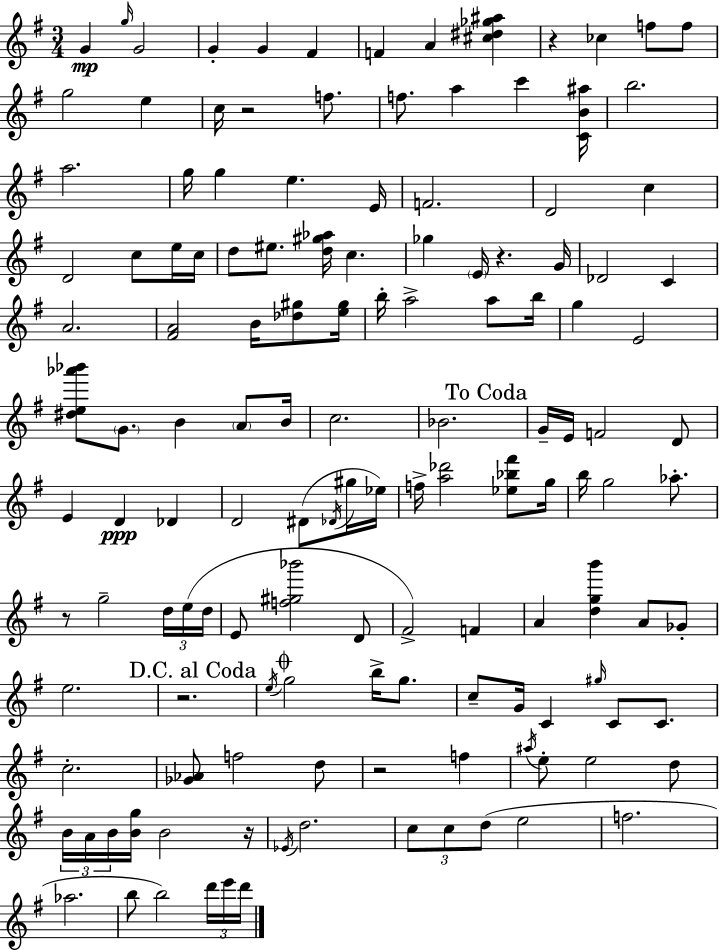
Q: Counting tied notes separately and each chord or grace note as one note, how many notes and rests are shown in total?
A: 137